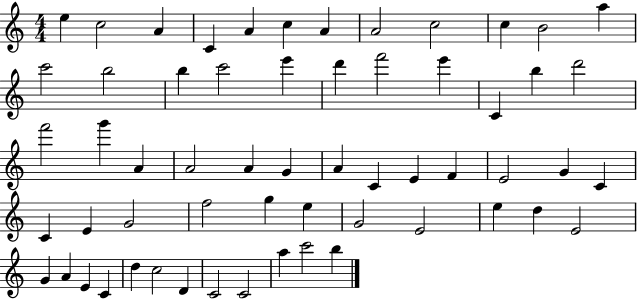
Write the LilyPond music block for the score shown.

{
  \clef treble
  \numericTimeSignature
  \time 4/4
  \key c \major
  e''4 c''2 a'4 | c'4 a'4 c''4 a'4 | a'2 c''2 | c''4 b'2 a''4 | \break c'''2 b''2 | b''4 c'''2 e'''4 | d'''4 f'''2 e'''4 | c'4 b''4 d'''2 | \break f'''2 g'''4 a'4 | a'2 a'4 g'4 | a'4 c'4 e'4 f'4 | e'2 g'4 c'4 | \break c'4 e'4 g'2 | f''2 g''4 e''4 | g'2 e'2 | e''4 d''4 e'2 | \break g'4 a'4 e'4 c'4 | d''4 c''2 d'4 | c'2 c'2 | a''4 c'''2 b''4 | \break \bar "|."
}